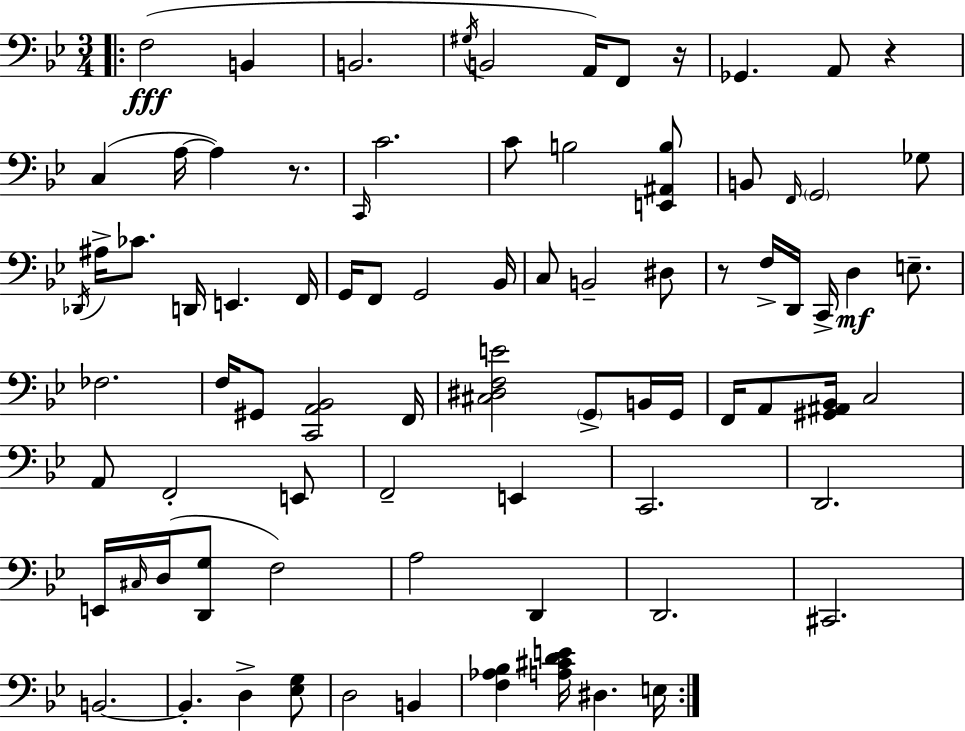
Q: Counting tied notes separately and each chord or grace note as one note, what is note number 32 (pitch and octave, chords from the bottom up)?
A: C3